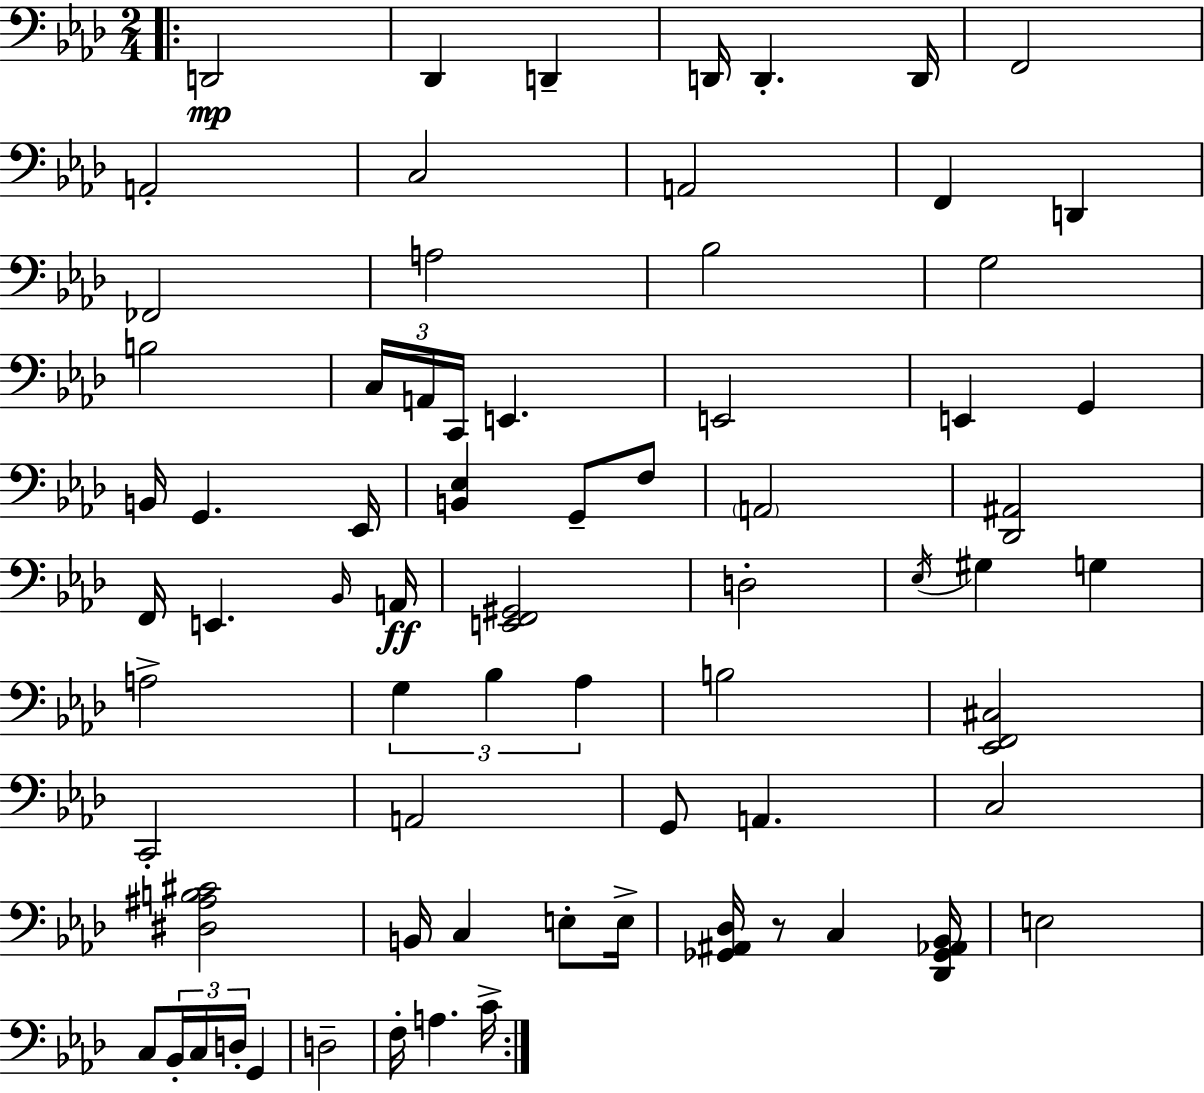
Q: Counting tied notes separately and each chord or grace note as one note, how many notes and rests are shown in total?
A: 71